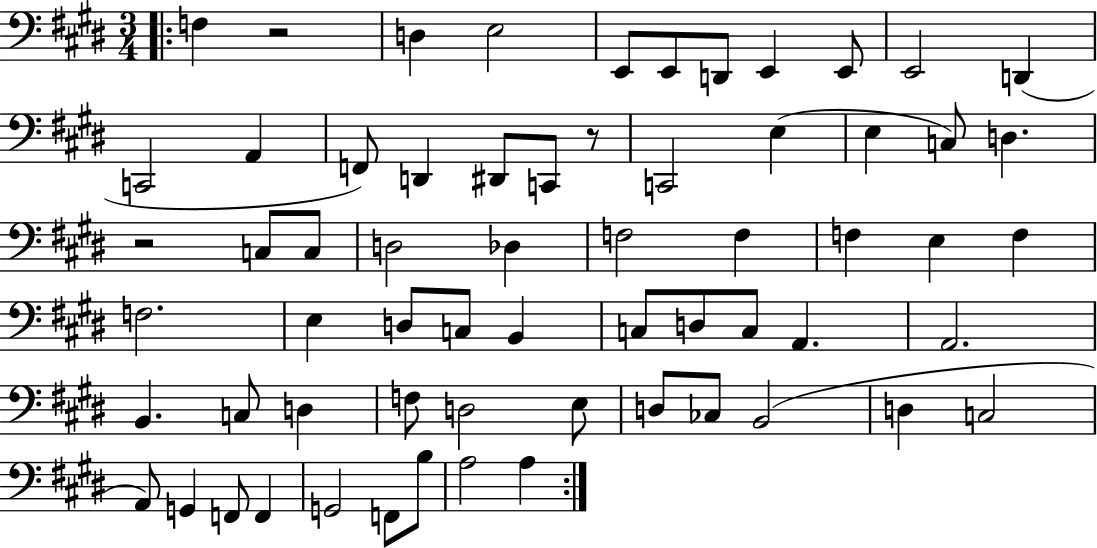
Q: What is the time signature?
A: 3/4